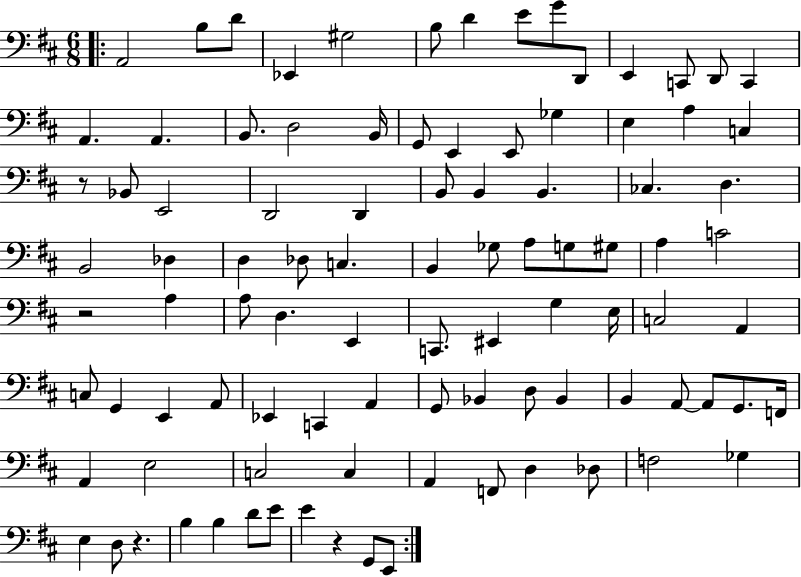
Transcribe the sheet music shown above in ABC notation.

X:1
T:
M:6/8
L:1/8
K:D clef=bass
|: A,,4 B, D | _E,,2 ^G,4 | B, D2 E G D,, | E,,2 =C,, D,, =C,,2 |
A,,3 A,,3 | B,,3/2 D,4 B,,/2 | G,, E,,2 E,, _G,2 | E,2 A,2 =C,2 |
z _B,, E,,4 | D,,4 D,,2 | B,, B,,2 B,,3 | _C,3 D,3 |
B,,4 _D,2 | D,2 _D, =C,3 | B,,2 _G, A, =G, ^G, | A,2 =C4 |
z4 A,2 | A, D,3 E,,2 | =C,,3/2 ^E,,2 G,2 =E,/2 | =C,4 A,,2 |
=C, G,,2 E,,2 A,, | _E,,2 =C,,2 A,,2 | G,, _B,,2 D, _B,,2 | B,,2 A,,- A,, G,,3/2 =F,,/2 |
A,,2 E,4 | =C,4 =C,2 | A,,2 =F,, D,2 _D, | =F,4 _G,2 |
E,2 D, z3 | B,2 B,2 D E | E2 z2 G,, E,, :|